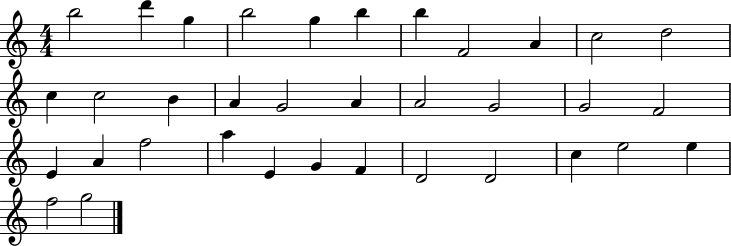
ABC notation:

X:1
T:
M:4/4
L:1/8
K:C
b4 d'2 g2 | b4 g2 b2 | b2 F4 A2 | c4 d4 |
c2 c4 B2 | A2 G4 A2 | A4 G4 | G4 F4 |
E2 A2 f4 | a2 E2 G2 F2 | D4 D4 | c2 e4 e2 |
f4 g4 |]